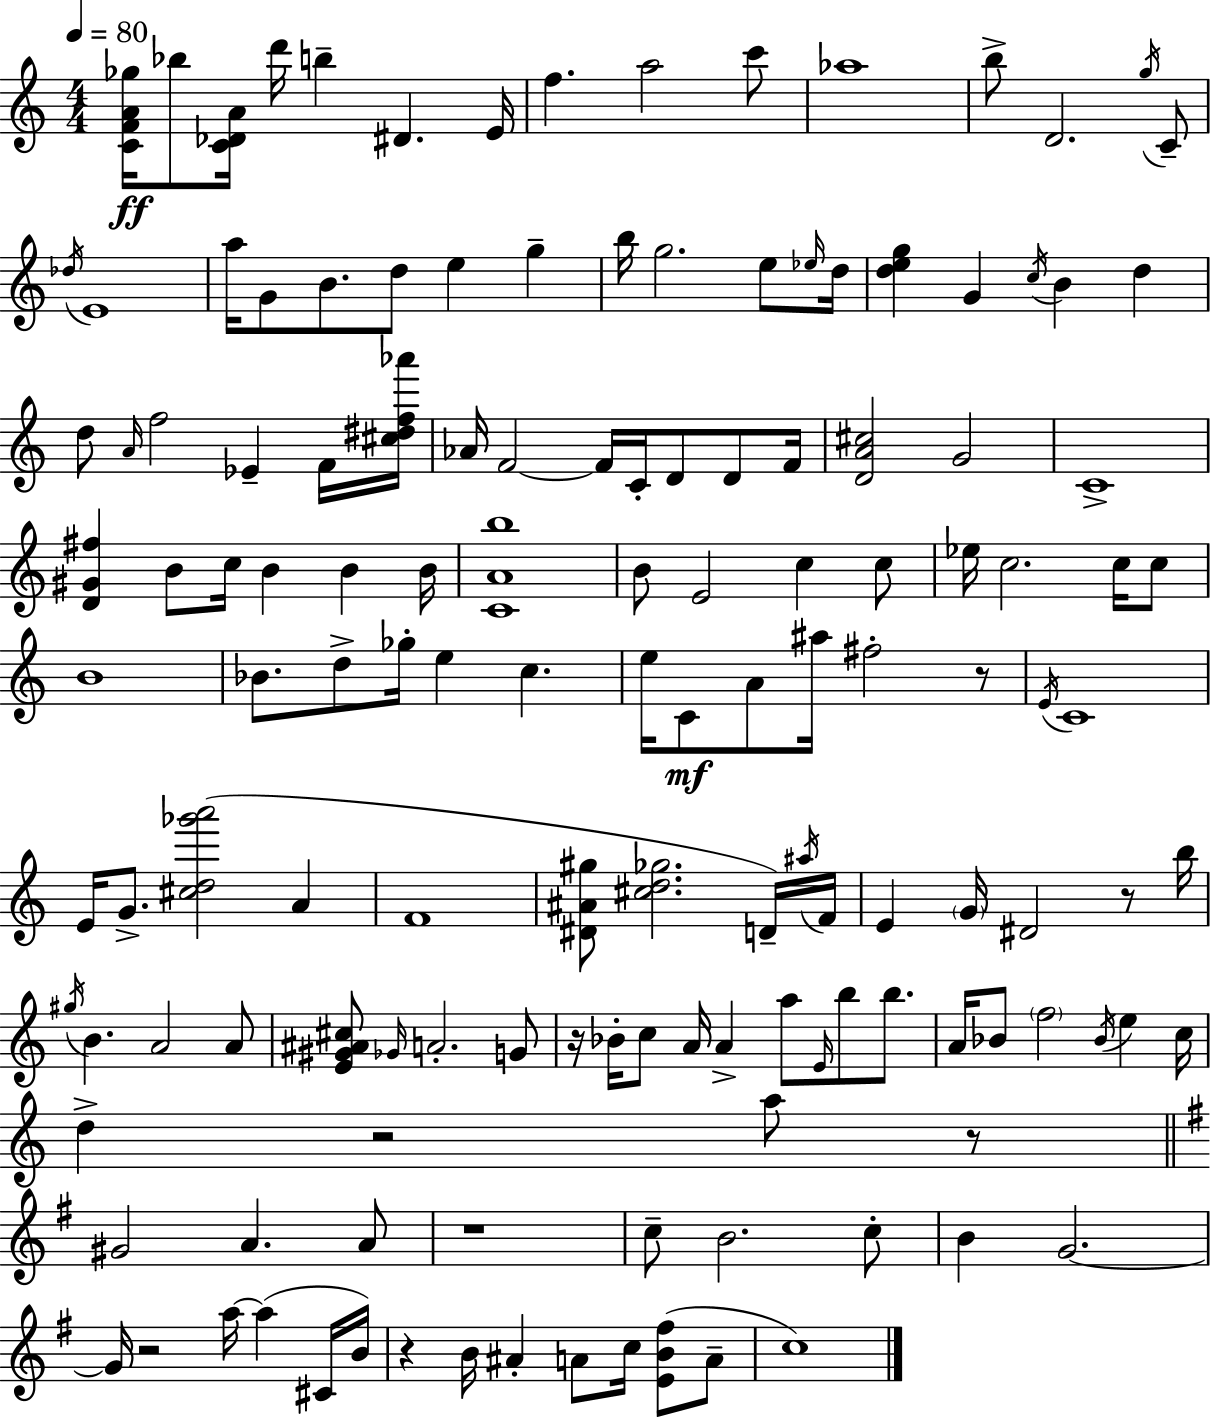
{
  \clef treble
  \numericTimeSignature
  \time 4/4
  \key a \minor
  \tempo 4 = 80
  <c' f' a' ges''>16\ff bes''8 <c' des' a'>16 d'''16 b''4-- dis'4. e'16 | f''4. a''2 c'''8 | aes''1 | b''8-> d'2. \acciaccatura { g''16 } c'8-- | \break \acciaccatura { des''16 } e'1 | a''16 g'8 b'8. d''8 e''4 g''4-- | b''16 g''2. e''8 \grace { ees''16 } d''16 | <d'' e'' g''>4 g'4 \acciaccatura { c''16 } b'4 d''4 | \break d''8 \grace { a'16 } f''2 ees'4-- f'16 <cis'' dis'' f'' aes'''>16 | aes'16 f'2~ f'16 c'16-. d'8 d'8 f'16 | <d' a' cis''>2 g'2 | c'1-> | \break <d' gis' fis''>4 b'8 c''16 b'4 b'4 b'16 | <c' a' b''>1 | b'8 e'2 c''4 c''8 | ees''16 c''2. c''16 c''8 | \break b'1 | bes'8. d''8-> ges''16-. e''4 c''4. | e''16 c'8\mf a'8 ais''16 fis''2-. r8 | \acciaccatura { e'16 } c'1 | \break e'16 g'8.-> <cis'' d'' ges''' a'''>2( a'4 | f'1 | <dis' ais' gis''>8 <cis'' d'' ges''>2. d'16--) \acciaccatura { ais''16 } f'16 | e'4 \parenthesize g'16 dis'2 r8 b''16 | \break \acciaccatura { gis''16 } b'4. a'2 a'8 | <e' gis' ais' cis''>8 \grace { ges'16 } a'2.-. g'8 | r16 bes'16-. c''8 a'16 a'4-> a''8 \grace { e'16 } b''8 b''8. | a'16 bes'8 \parenthesize f''2 \acciaccatura { bes'16 } e''4 c''16 | \break d''4-> r2 a''8 r8 | \bar "||" \break \key g \major gis'2 a'4. a'8 | r1 | c''8-- b'2. c''8-. | b'4 g'2.~ | \break g'16 r2 a''16~ a''4( cis'16 b'16) | r4 b'16 ais'4-. a'8 c''16 <e' b' fis''>8( a'8-- | c''1) | \bar "|."
}